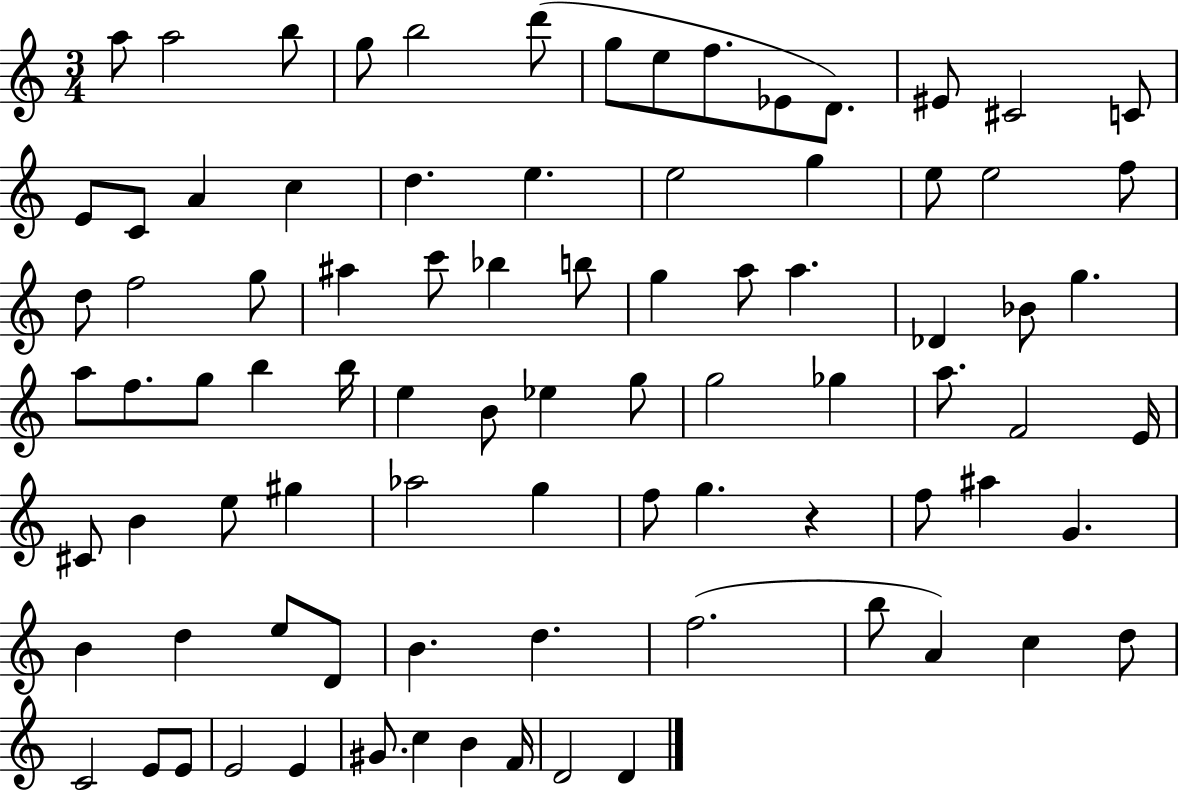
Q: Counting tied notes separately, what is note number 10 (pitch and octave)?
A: Eb4